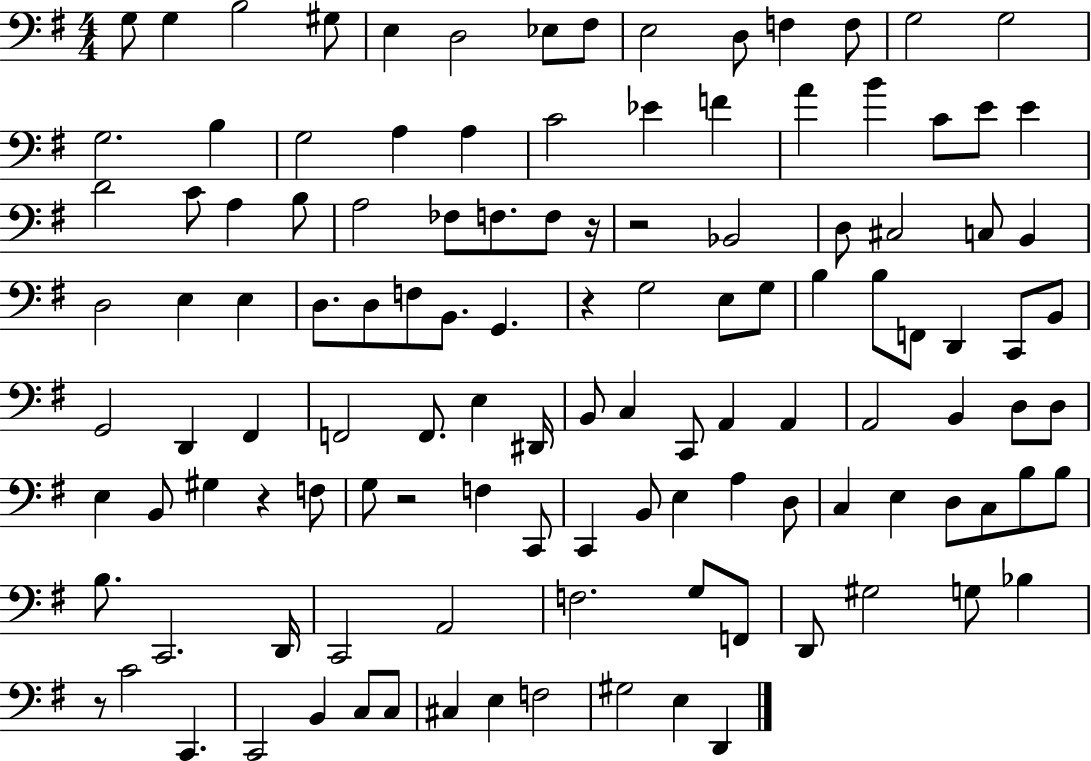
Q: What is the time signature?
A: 4/4